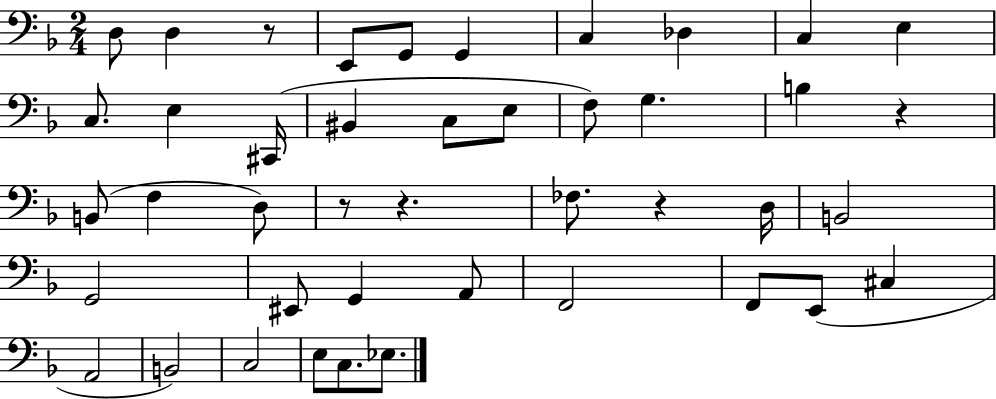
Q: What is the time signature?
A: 2/4